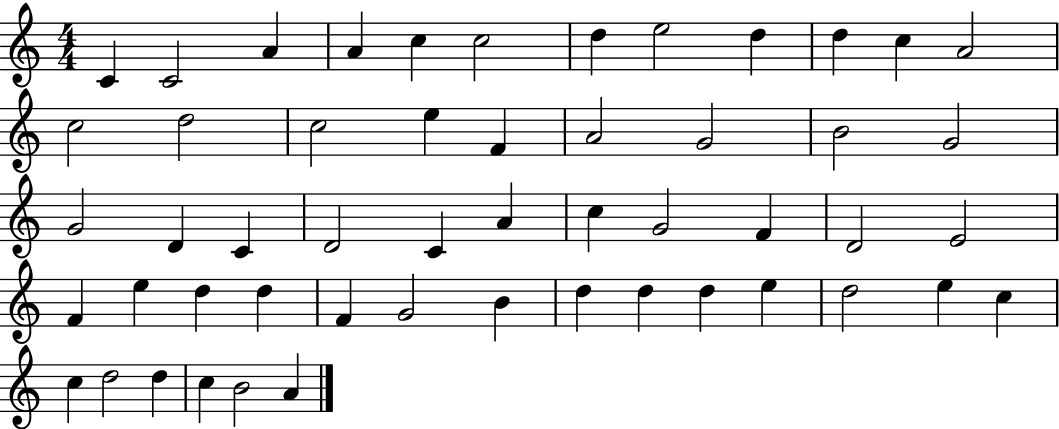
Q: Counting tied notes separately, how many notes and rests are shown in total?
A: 52